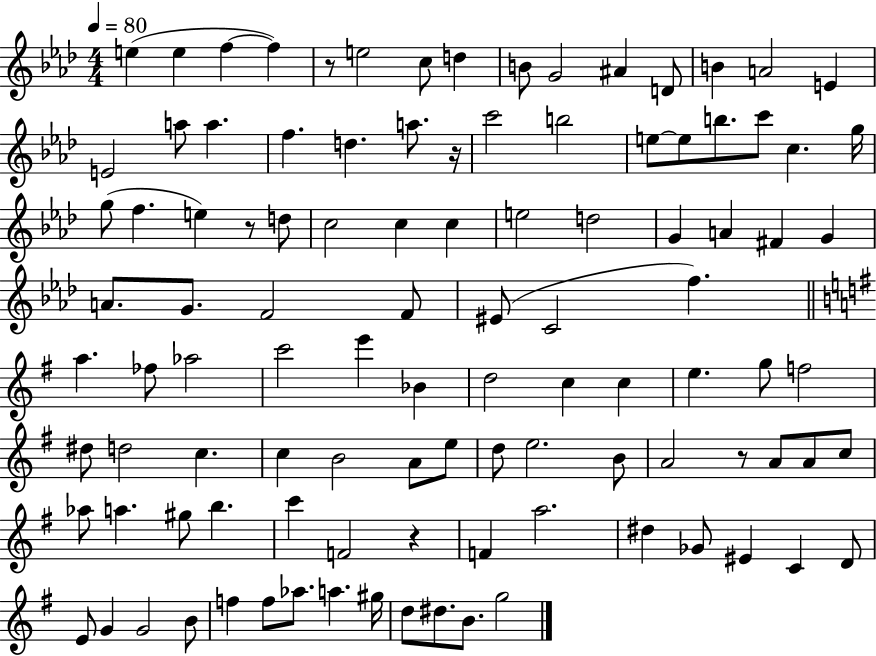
E5/q E5/q F5/q F5/q R/e E5/h C5/e D5/q B4/e G4/h A#4/q D4/e B4/q A4/h E4/q E4/h A5/e A5/q. F5/q. D5/q. A5/e. R/s C6/h B5/h E5/e E5/e B5/e. C6/e C5/q. G5/s G5/e F5/q. E5/q R/e D5/e C5/h C5/q C5/q E5/h D5/h G4/q A4/q F#4/q G4/q A4/e. G4/e. F4/h F4/e E#4/e C4/h F5/q. A5/q. Fb5/e Ab5/h C6/h E6/q Bb4/q D5/h C5/q C5/q E5/q. G5/e F5/h D#5/e D5/h C5/q. C5/q B4/h A4/e E5/e D5/e E5/h. B4/e A4/h R/e A4/e A4/e C5/e Ab5/e A5/q. G#5/e B5/q. C6/q F4/h R/q F4/q A5/h. D#5/q Gb4/e E#4/q C4/q D4/e E4/e G4/q G4/h B4/e F5/q F5/e Ab5/e. A5/q. G#5/s D5/e D#5/e. B4/e. G5/h